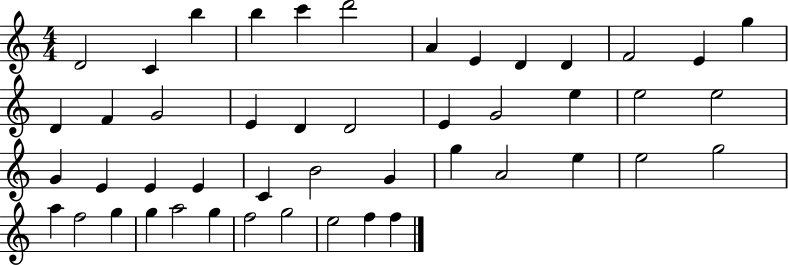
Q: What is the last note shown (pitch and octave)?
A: F5